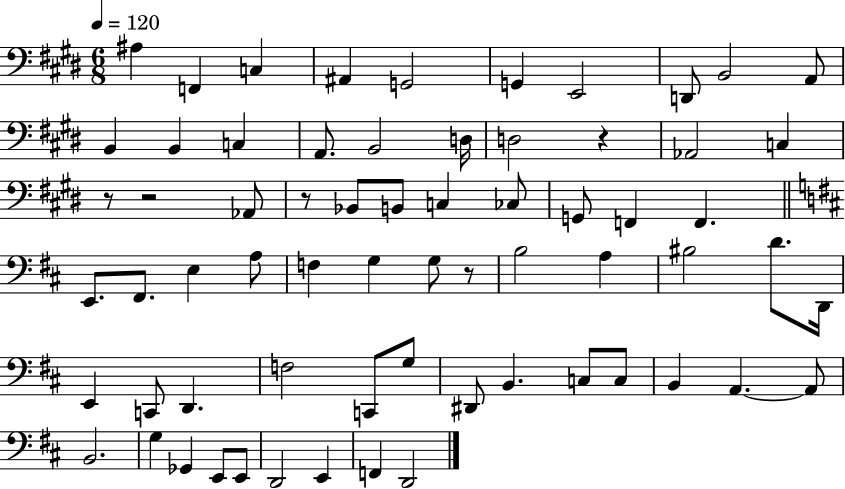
{
  \clef bass
  \numericTimeSignature
  \time 6/8
  \key e \major
  \tempo 4 = 120
  ais4 f,4 c4 | ais,4 g,2 | g,4 e,2 | d,8 b,2 a,8 | \break b,4 b,4 c4 | a,8. b,2 d16 | d2 r4 | aes,2 c4 | \break r8 r2 aes,8 | r8 bes,8 b,8 c4 ces8 | g,8 f,4 f,4. | \bar "||" \break \key b \minor e,8. fis,8. e4 a8 | f4 g4 g8 r8 | b2 a4 | bis2 d'8. d,16 | \break e,4 c,8 d,4. | f2 c,8 g8 | dis,8 b,4. c8 c8 | b,4 a,4.~ a,8 | \break b,2. | g4 ges,4 e,8 e,8 | d,2 e,4 | f,4 d,2 | \break \bar "|."
}